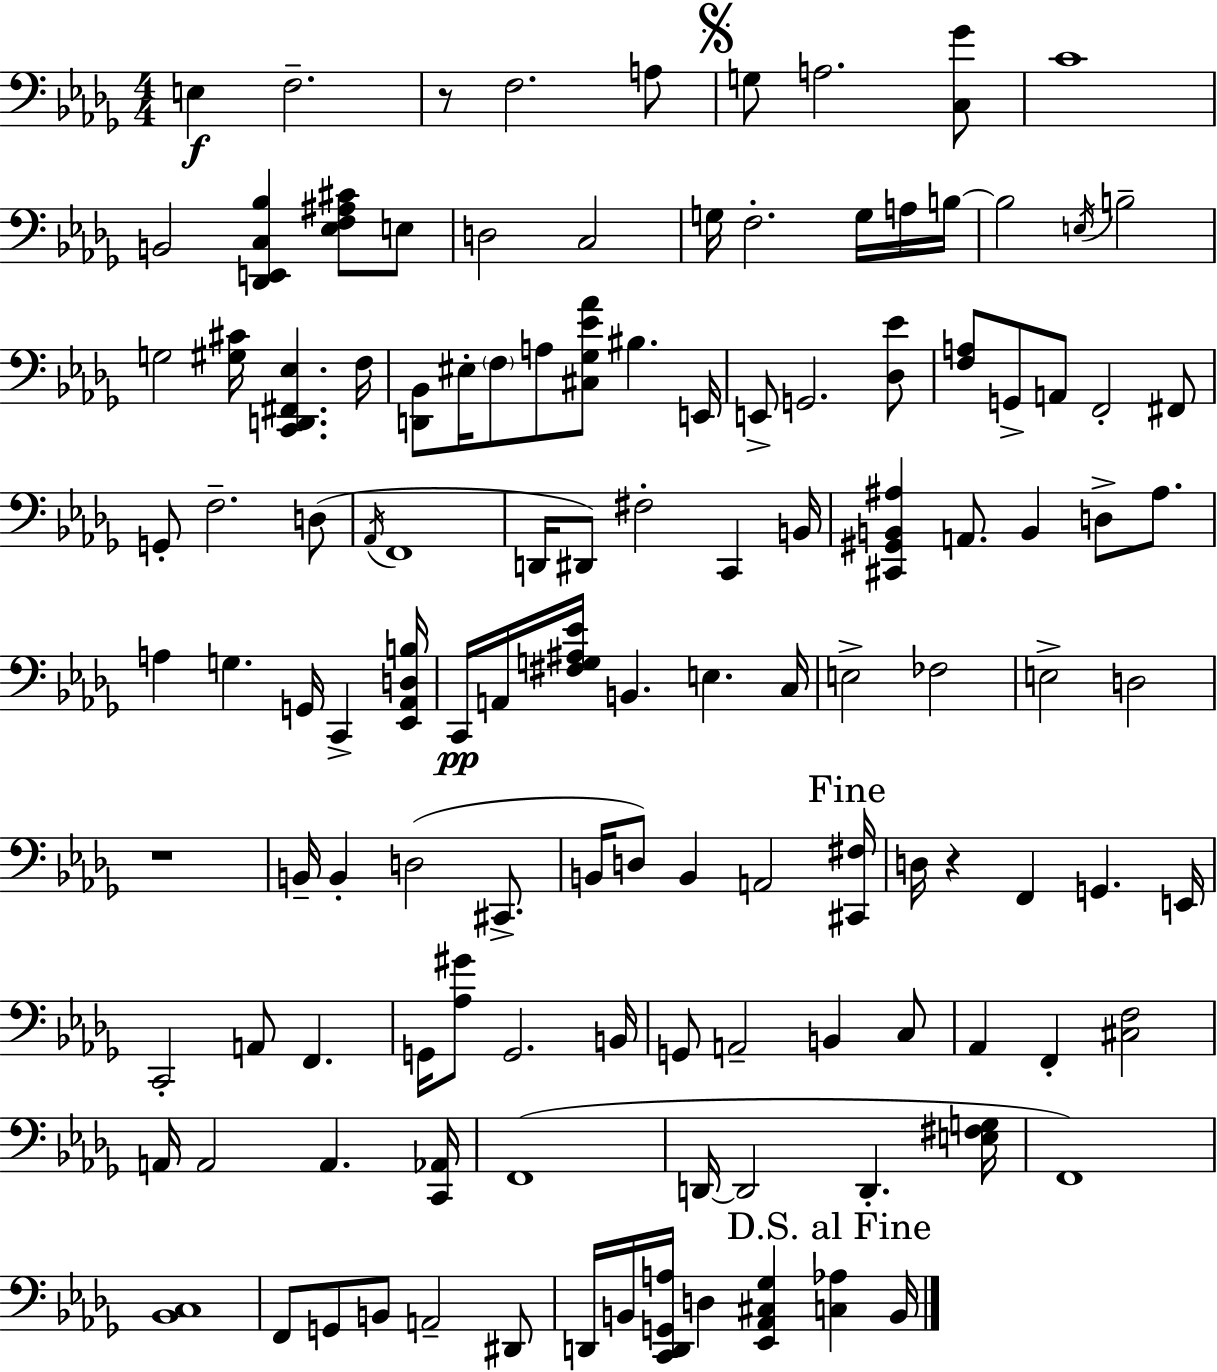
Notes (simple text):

E3/q F3/h. R/e F3/h. A3/e G3/e A3/h. [C3,Gb4]/e C4/w B2/h [Db2,E2,C3,Bb3]/q [Eb3,F3,A#3,C#4]/e E3/e D3/h C3/h G3/s F3/h. G3/s A3/s B3/s B3/h {E3/s} B3/h G3/h [G#3,C#4]/s [C2,D2,F#2,Eb3]/q. F3/s [D2,Bb2]/e E#3/s F3/e A3/e [C#3,Gb3,Eb4,Ab4]/e B#3/q. E2/s E2/e G2/h. [Db3,Eb4]/e [F3,A3]/e G2/e A2/e F2/h F#2/e G2/e F3/h. D3/e {Ab2/s} F2/w D2/s D#2/e F#3/h C2/q B2/s [C#2,G#2,B2,A#3]/q A2/e. B2/q D3/e A#3/e. A3/q G3/q. G2/s C2/q [Eb2,Ab2,D3,B3]/s C2/s A2/s [F#3,G3,A#3,Eb4]/s B2/q. E3/q. C3/s E3/h Fb3/h E3/h D3/h R/w B2/s B2/q D3/h C#2/e. B2/s D3/e B2/q A2/h [C#2,F#3]/s D3/s R/q F2/q G2/q. E2/s C2/h A2/e F2/q. G2/s [Ab3,G#4]/e G2/h. B2/s G2/e A2/h B2/q C3/e Ab2/q F2/q [C#3,F3]/h A2/s A2/h A2/q. [C2,Ab2]/s F2/w D2/s D2/h D2/q. [E3,F#3,G3]/s F2/w [Bb2,C3]/w F2/e G2/e B2/e A2/h D#2/e D2/s B2/s [C2,D2,G2,A3]/s D3/q [Eb2,Ab2,C#3,Gb3]/q [C3,Ab3]/q B2/s